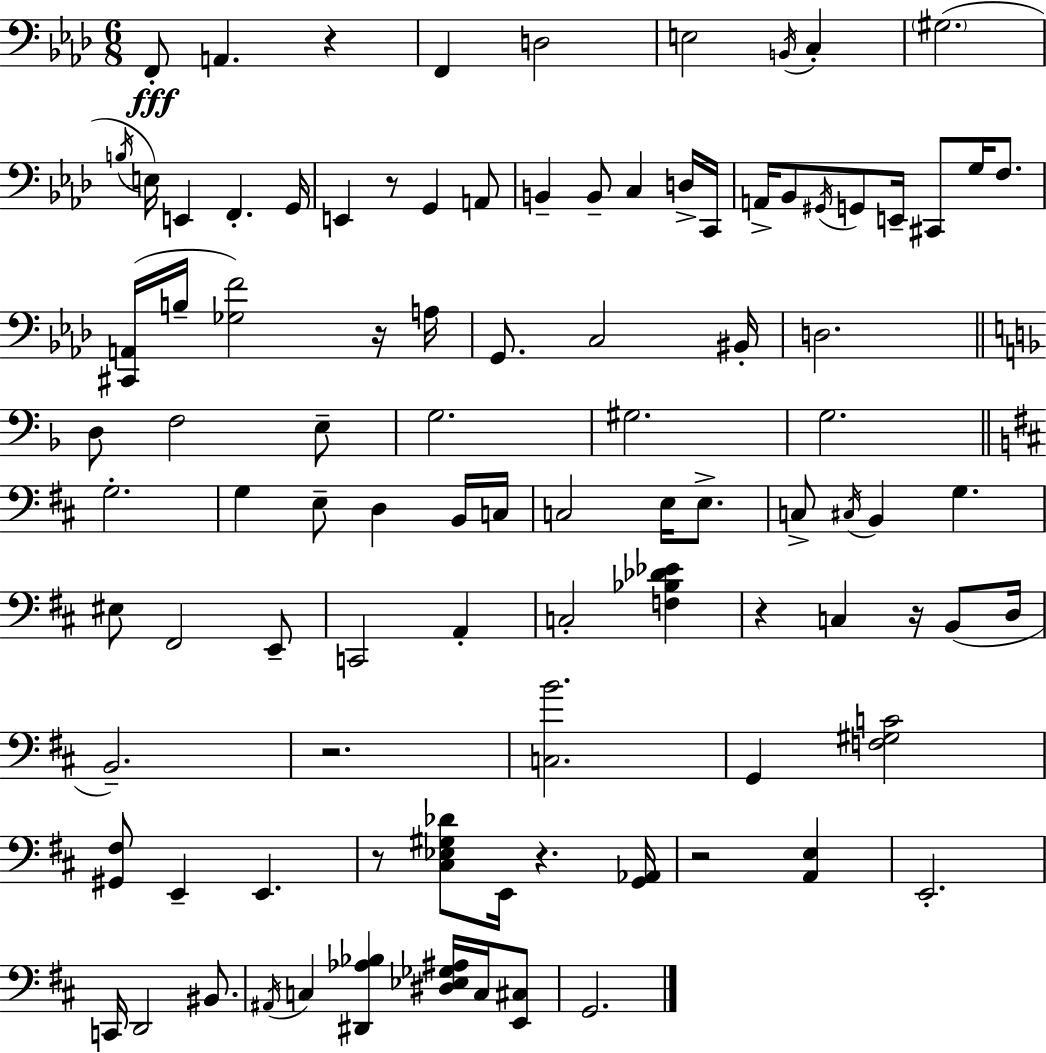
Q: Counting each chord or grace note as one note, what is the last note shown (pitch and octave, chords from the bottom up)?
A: G2